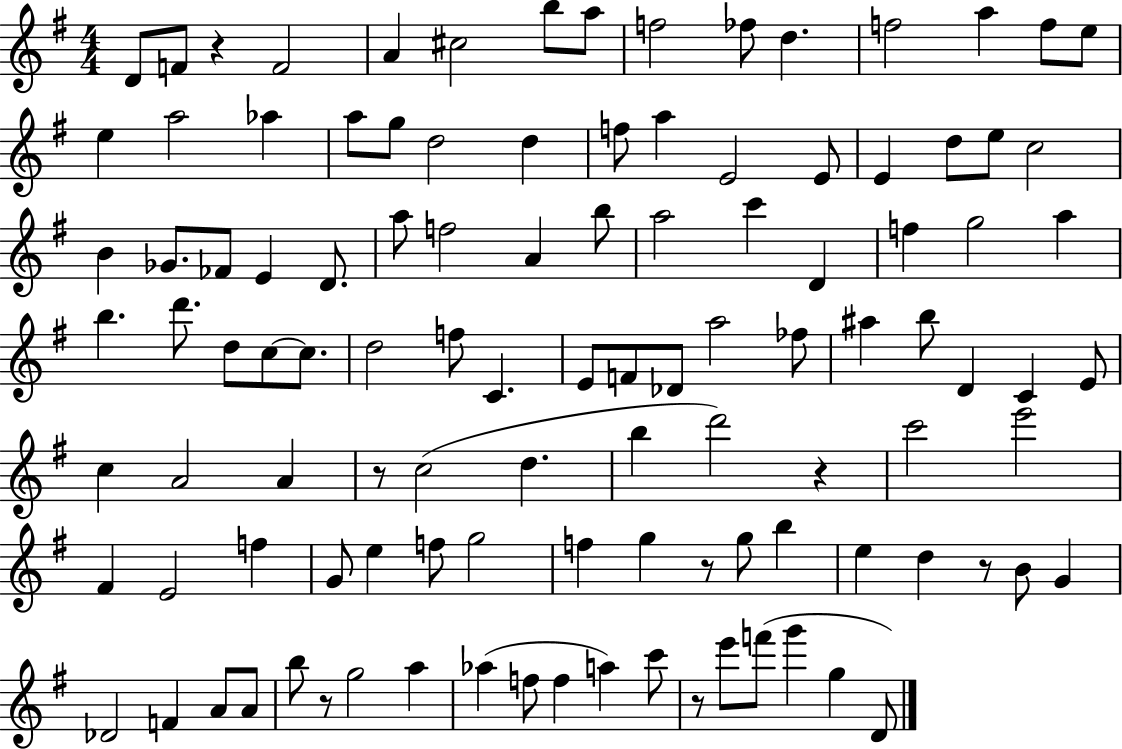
{
  \clef treble
  \numericTimeSignature
  \time 4/4
  \key g \major
  d'8 f'8 r4 f'2 | a'4 cis''2 b''8 a''8 | f''2 fes''8 d''4. | f''2 a''4 f''8 e''8 | \break e''4 a''2 aes''4 | a''8 g''8 d''2 d''4 | f''8 a''4 e'2 e'8 | e'4 d''8 e''8 c''2 | \break b'4 ges'8. fes'8 e'4 d'8. | a''8 f''2 a'4 b''8 | a''2 c'''4 d'4 | f''4 g''2 a''4 | \break b''4. d'''8. d''8 c''8~ c''8. | d''2 f''8 c'4. | e'8 f'8 des'8 a''2 fes''8 | ais''4 b''8 d'4 c'4 e'8 | \break c''4 a'2 a'4 | r8 c''2( d''4. | b''4 d'''2) r4 | c'''2 e'''2 | \break fis'4 e'2 f''4 | g'8 e''4 f''8 g''2 | f''4 g''4 r8 g''8 b''4 | e''4 d''4 r8 b'8 g'4 | \break des'2 f'4 a'8 a'8 | b''8 r8 g''2 a''4 | aes''4( f''8 f''4 a''4) c'''8 | r8 e'''8 f'''8( g'''4 g''4 d'8) | \break \bar "|."
}